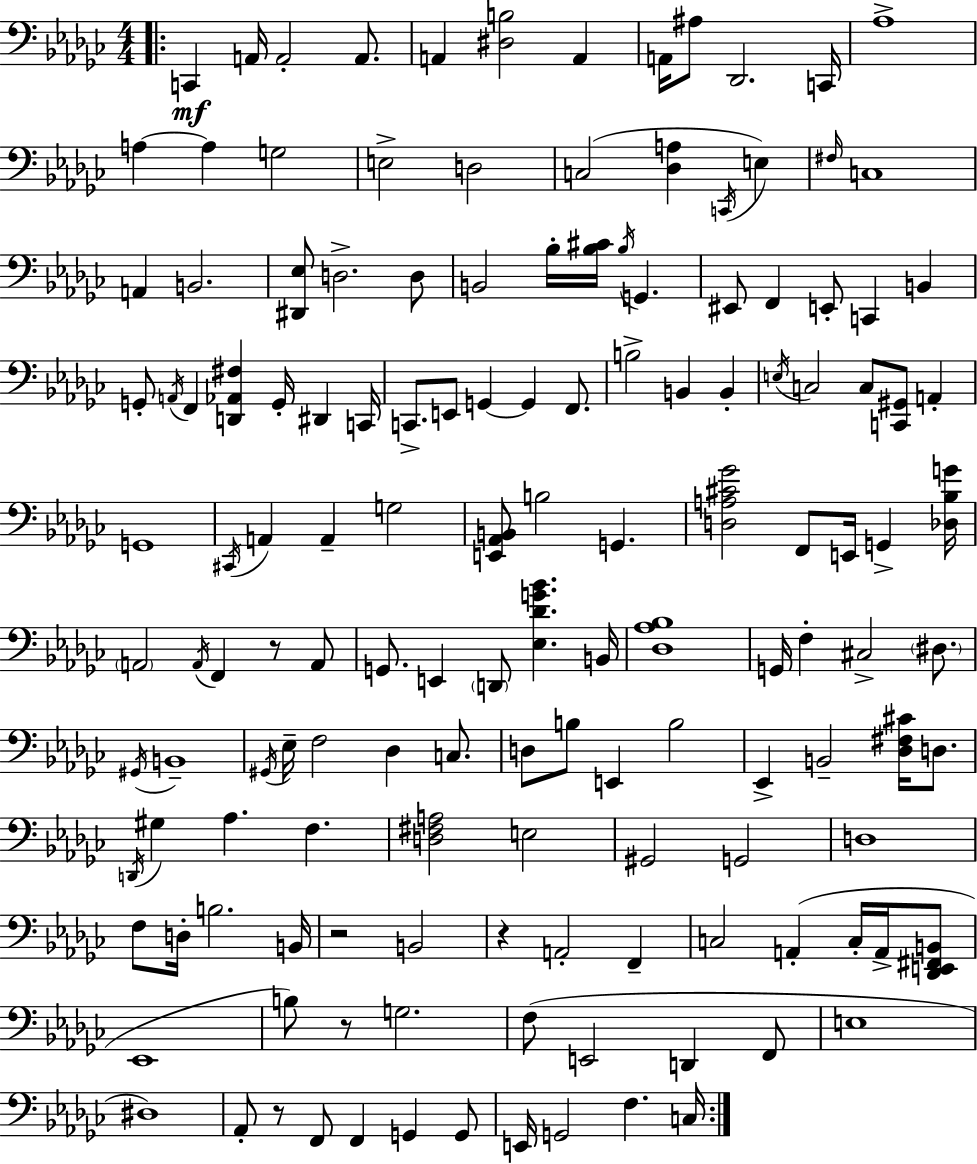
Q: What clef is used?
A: bass